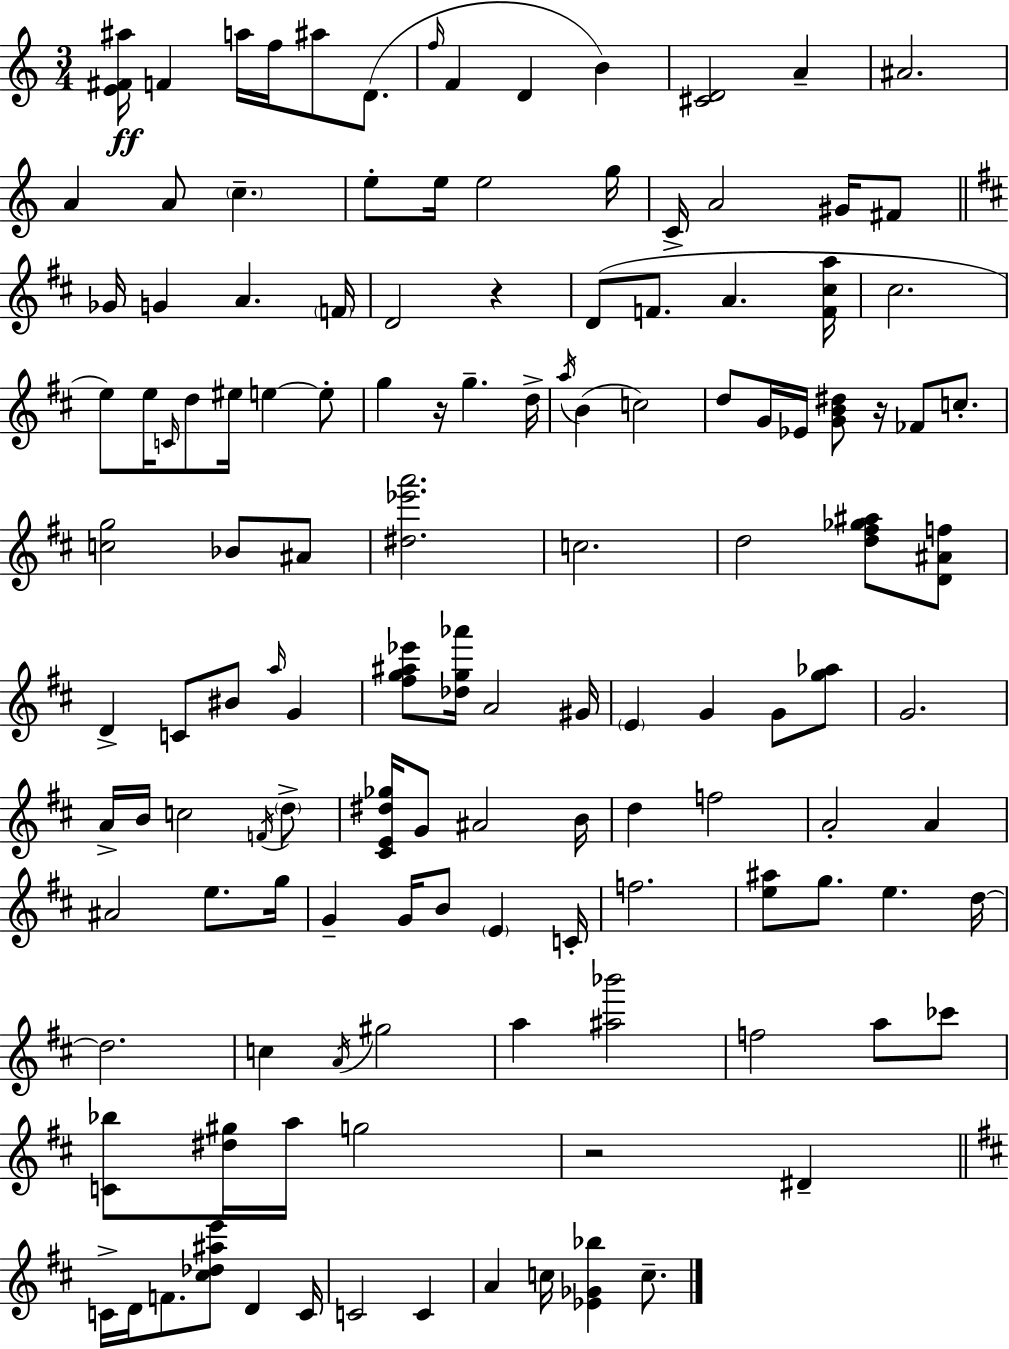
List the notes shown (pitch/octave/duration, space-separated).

[E4,F#4,A#5]/s F4/q A5/s F5/s A#5/e D4/e. {F5/s} F4/q D4/q B4/q [C#4,D4]/h A4/q A#4/h. A4/q A4/e C5/q. E5/e E5/s E5/h G5/s C4/s A4/h G#4/s F#4/e Gb4/s G4/q A4/q. F4/s D4/h R/q D4/e F4/e. A4/q. [F4,C#5,A5]/s C#5/h. E5/e E5/s {C4/s} D5/e E#5/s E5/q E5/e G5/q R/s G5/q. D5/s {A5/s} B4/q C5/h D5/e G4/s Eb4/s [G4,B4,D#5]/e R/s Fb4/e C5/e. [C5,G5]/h Bb4/e A#4/e [D#5,Eb6,A6]/h. C5/h. D5/h [D5,F#5,Gb5,A#5]/e [D4,A#4,F5]/e D4/q C4/e B#4/e {A5/s} G4/q [F#5,G5,A#5,Eb6]/e [Db5,G5,Ab6]/s A4/h G#4/s E4/q G4/q G4/e [G5,Ab5]/e G4/h. A4/s B4/s C5/h {F4/s} D5/e [C#4,E4,D#5,Gb5]/s G4/e A#4/h B4/s D5/q F5/h A4/h A4/q A#4/h E5/e. G5/s G4/q G4/s B4/e E4/q C4/s F5/h. [E5,A#5]/e G5/e. E5/q. D5/s D5/h. C5/q {A4/s} G#5/h A5/q [A#5,Bb6]/h F5/h A5/e Cb6/e [C4,Bb5]/e [D#5,G#5]/s A5/s G5/h R/h D#4/q C4/s D4/s F4/e. [C#5,Db5,A#5,E6]/e D4/q C4/s C4/h C4/q A4/q C5/s [Eb4,Gb4,Bb5]/q C5/e.